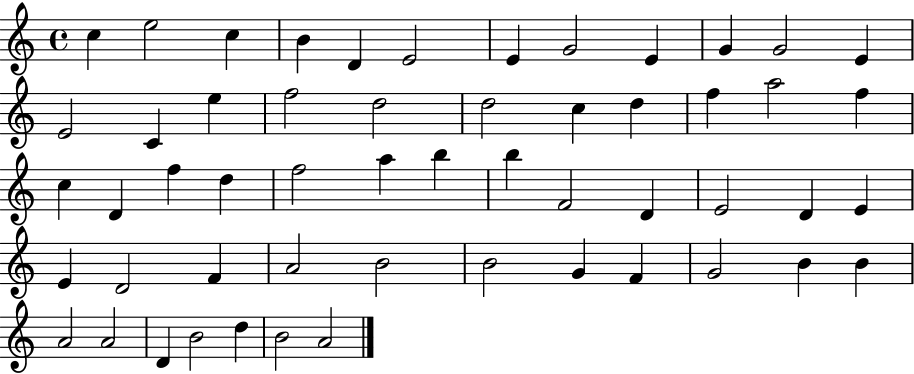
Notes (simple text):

C5/q E5/h C5/q B4/q D4/q E4/h E4/q G4/h E4/q G4/q G4/h E4/q E4/h C4/q E5/q F5/h D5/h D5/h C5/q D5/q F5/q A5/h F5/q C5/q D4/q F5/q D5/q F5/h A5/q B5/q B5/q F4/h D4/q E4/h D4/q E4/q E4/q D4/h F4/q A4/h B4/h B4/h G4/q F4/q G4/h B4/q B4/q A4/h A4/h D4/q B4/h D5/q B4/h A4/h